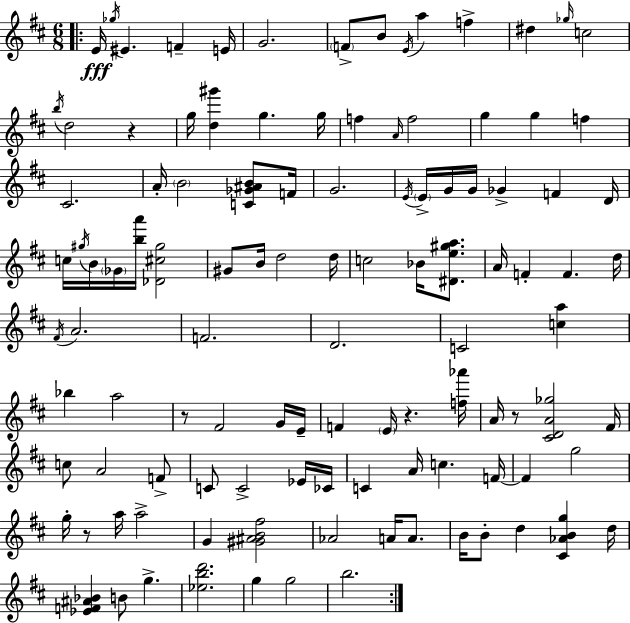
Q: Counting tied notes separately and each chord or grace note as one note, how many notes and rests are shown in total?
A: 111